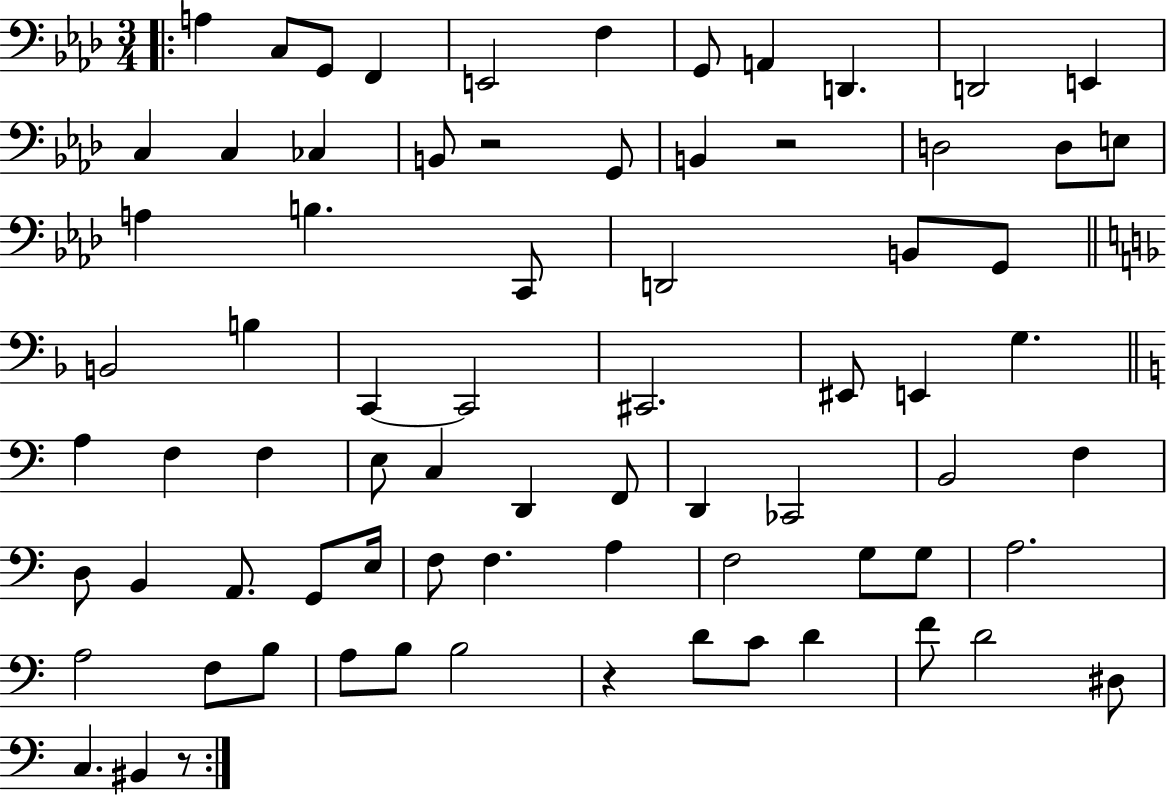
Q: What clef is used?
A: bass